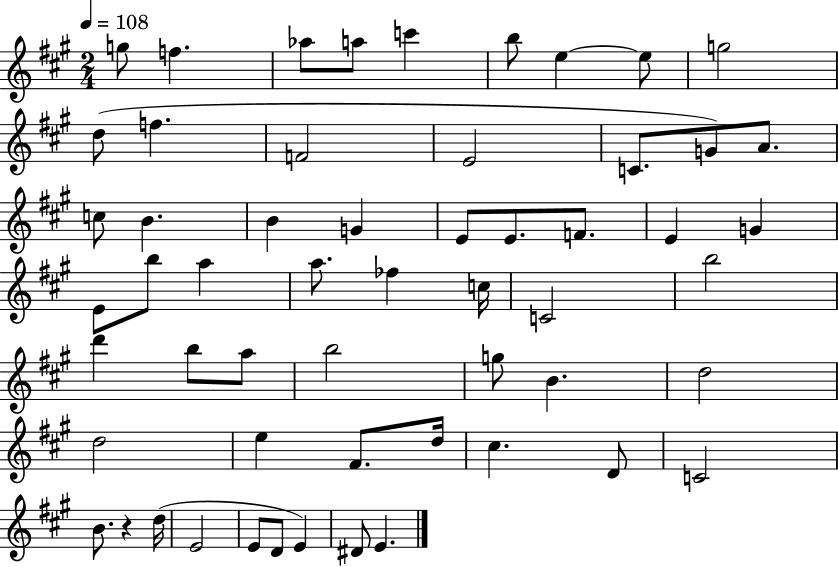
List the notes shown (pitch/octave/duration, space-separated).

G5/e F5/q. Ab5/e A5/e C6/q B5/e E5/q E5/e G5/h D5/e F5/q. F4/h E4/h C4/e. G4/e A4/e. C5/e B4/q. B4/q G4/q E4/e E4/e. F4/e. E4/q G4/q E4/e B5/e A5/q A5/e. Fb5/q C5/s C4/h B5/h D6/q B5/e A5/e B5/h G5/e B4/q. D5/h D5/h E5/q F#4/e. D5/s C#5/q. D4/e C4/h B4/e. R/q D5/s E4/h E4/e D4/e E4/q D#4/e E4/q.